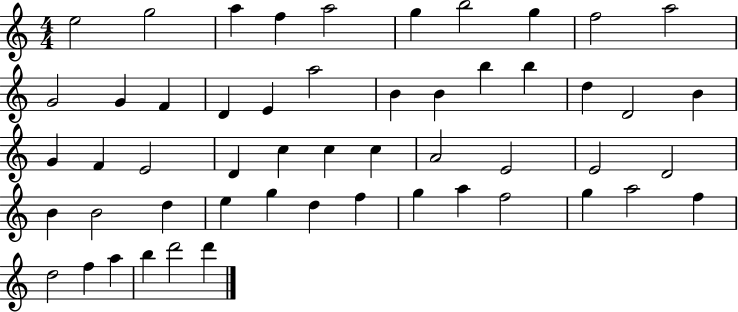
X:1
T:
M:4/4
L:1/8
K:C
e4 g4 | a2 f2 a4 | g2 b4 g2 | f4 a4 |
G4 G2 F2 | D2 E2 a4 | B2 B2 b2 b2 | d2 D4 B2 |
G2 F2 E4 | D2 c2 c2 c2 | A4 E4 | E4 D4 |
B2 B4 d2 | e2 g2 d2 f2 | g2 a2 f4 | g2 a4 f2 |
d4 f2 a2 | b2 d'4 d'2 |]